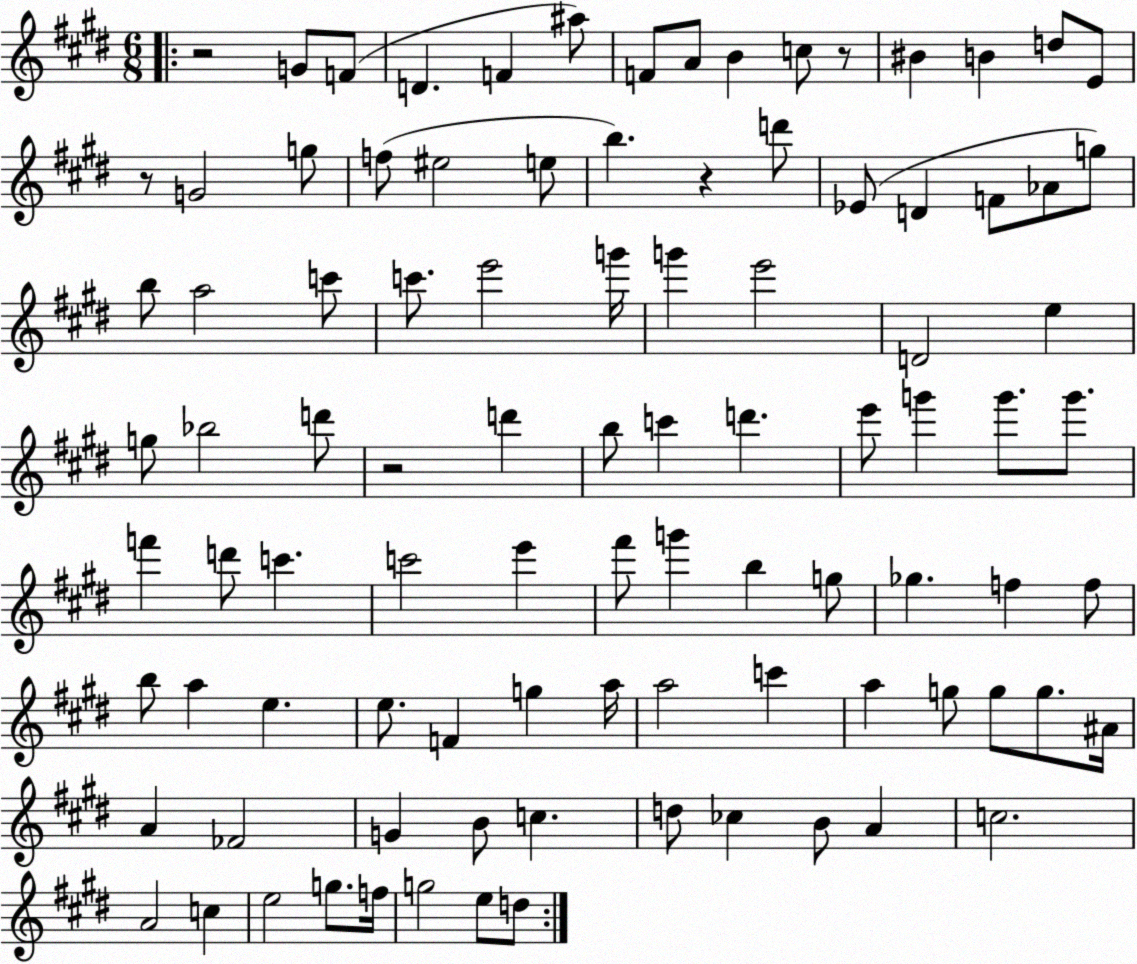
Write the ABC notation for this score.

X:1
T:
M:6/8
L:1/8
K:E
|: z4 =G (=F | =D3 =F2 ^a) | =F A B2 =c z | ^B2 =B2 =d E |
z =G4 =g | (=f ^e4 =e | b3) z2 =d' | (_E =D2 =F _A =g) |
b a4 =c' | =c'3/2 e'4 =g'/2 | =g'2 e'4 | =D4 e2 |
=g _b4 =d' | z4 =d'2 | b =c'2 =d'3 | e' =g'2 =g'3/2 =g'3/2 |
=f'2 =d' =c'3 | =c'4 e'2 | f' =g'2 b2 =g | _g3 =f2 =f |
b a2 e3 | e3/2 =F2 =g2 a/2 | a4 =c'2 | a2 =g =g =g3/2 ^A/2 |
A2 _F4 | =G2 B =c3 | =d _c2 B A2 | =c6 |
A4 =c2 | e4 =g3/2 =f/2 | =g4 e =d :|